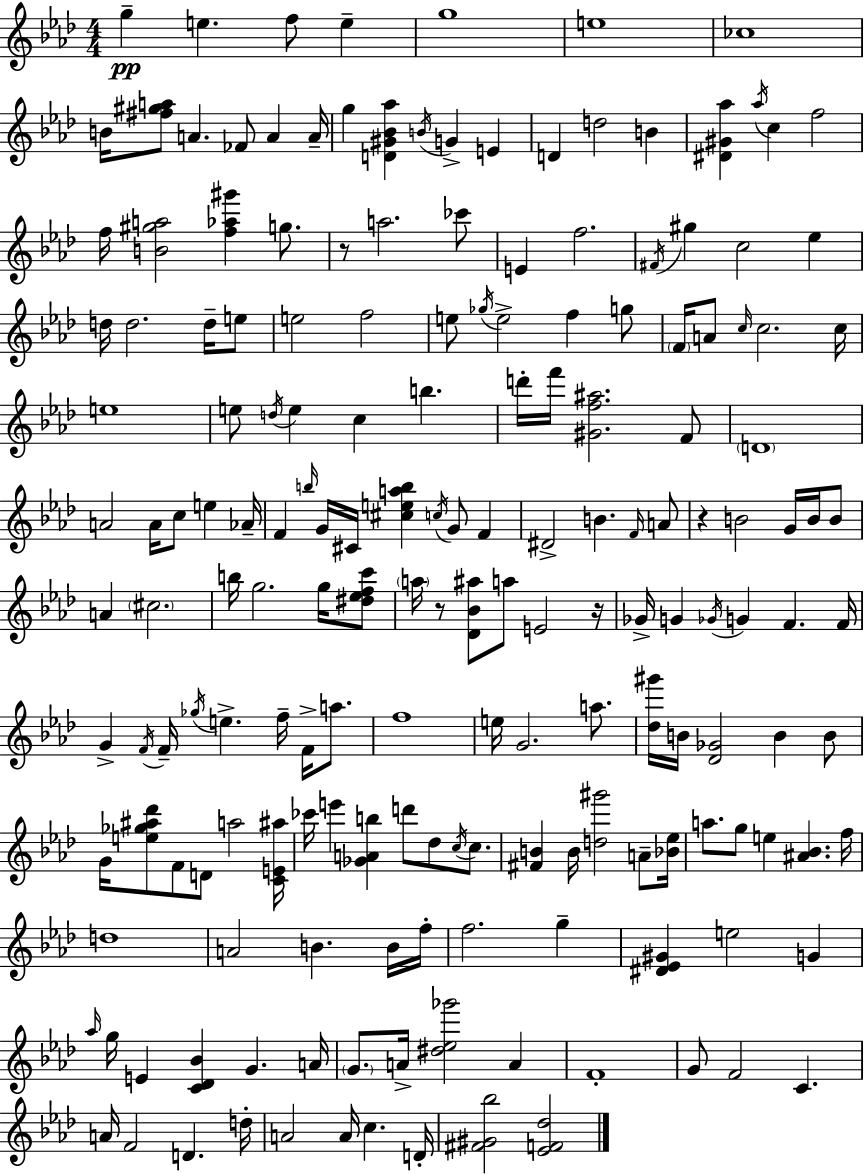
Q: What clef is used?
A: treble